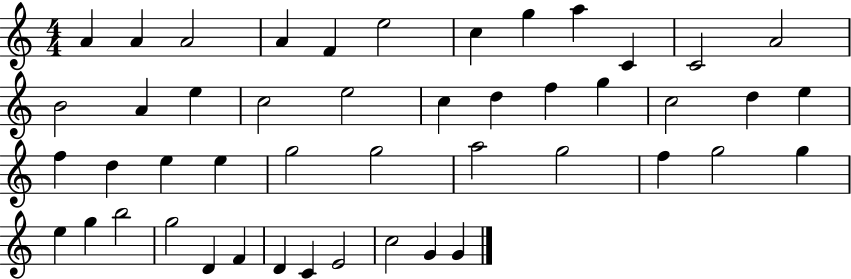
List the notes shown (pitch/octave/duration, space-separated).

A4/q A4/q A4/h A4/q F4/q E5/h C5/q G5/q A5/q C4/q C4/h A4/h B4/h A4/q E5/q C5/h E5/h C5/q D5/q F5/q G5/q C5/h D5/q E5/q F5/q D5/q E5/q E5/q G5/h G5/h A5/h G5/h F5/q G5/h G5/q E5/q G5/q B5/h G5/h D4/q F4/q D4/q C4/q E4/h C5/h G4/q G4/q